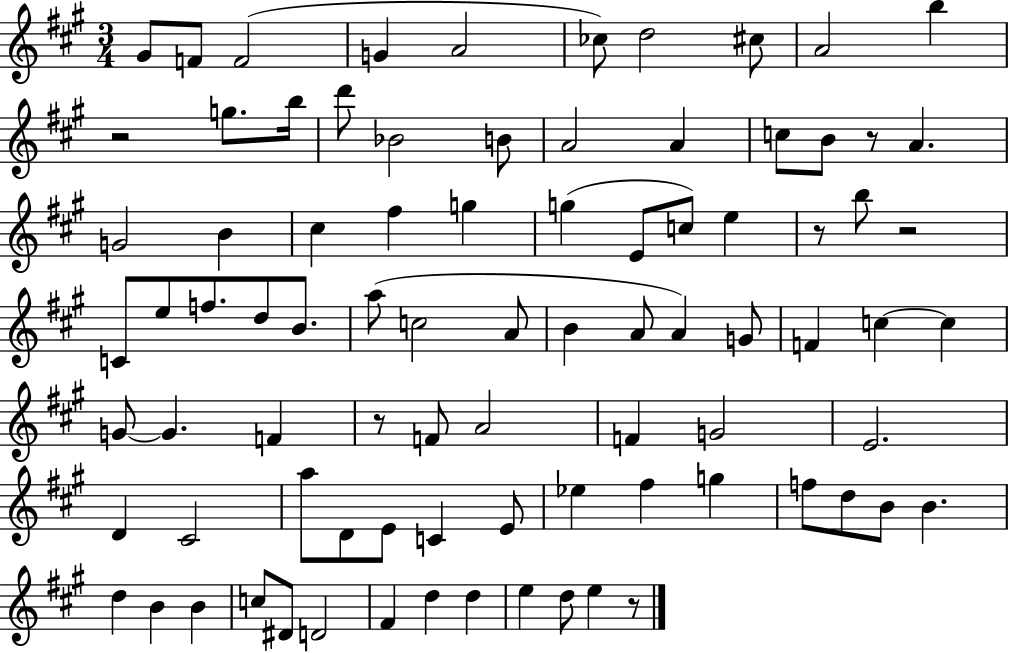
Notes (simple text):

G#4/e F4/e F4/h G4/q A4/h Cb5/e D5/h C#5/e A4/h B5/q R/h G5/e. B5/s D6/e Bb4/h B4/e A4/h A4/q C5/e B4/e R/e A4/q. G4/h B4/q C#5/q F#5/q G5/q G5/q E4/e C5/e E5/q R/e B5/e R/h C4/e E5/e F5/e. D5/e B4/e. A5/e C5/h A4/e B4/q A4/e A4/q G4/e F4/q C5/q C5/q G4/e G4/q. F4/q R/e F4/e A4/h F4/q G4/h E4/h. D4/q C#4/h A5/e D4/e E4/e C4/q E4/e Eb5/q F#5/q G5/q F5/e D5/e B4/e B4/q. D5/q B4/q B4/q C5/e D#4/e D4/h F#4/q D5/q D5/q E5/q D5/e E5/q R/e